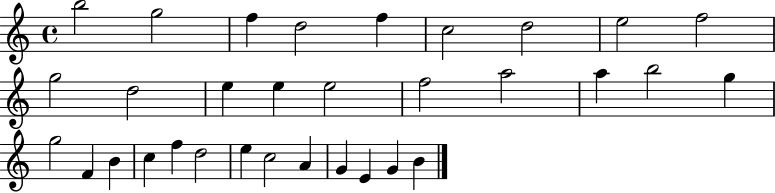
{
  \clef treble
  \time 4/4
  \defaultTimeSignature
  \key c \major
  b''2 g''2 | f''4 d''2 f''4 | c''2 d''2 | e''2 f''2 | \break g''2 d''2 | e''4 e''4 e''2 | f''2 a''2 | a''4 b''2 g''4 | \break g''2 f'4 b'4 | c''4 f''4 d''2 | e''4 c''2 a'4 | g'4 e'4 g'4 b'4 | \break \bar "|."
}